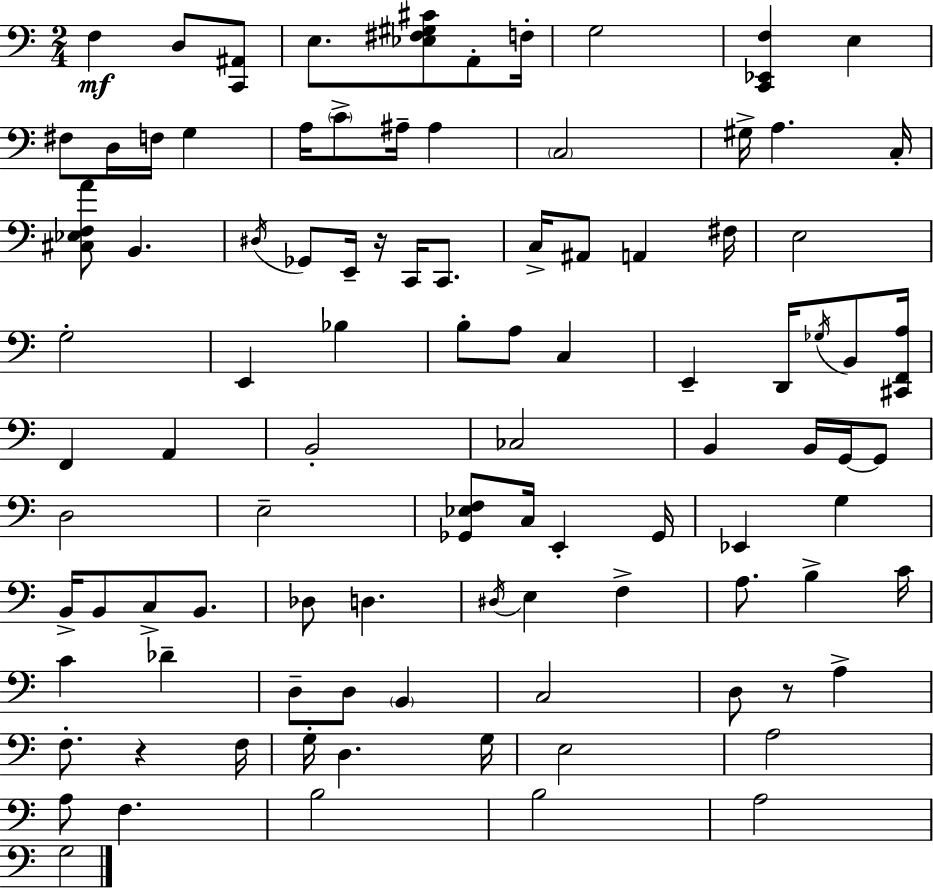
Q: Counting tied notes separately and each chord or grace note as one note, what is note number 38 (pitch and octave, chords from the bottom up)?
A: B3